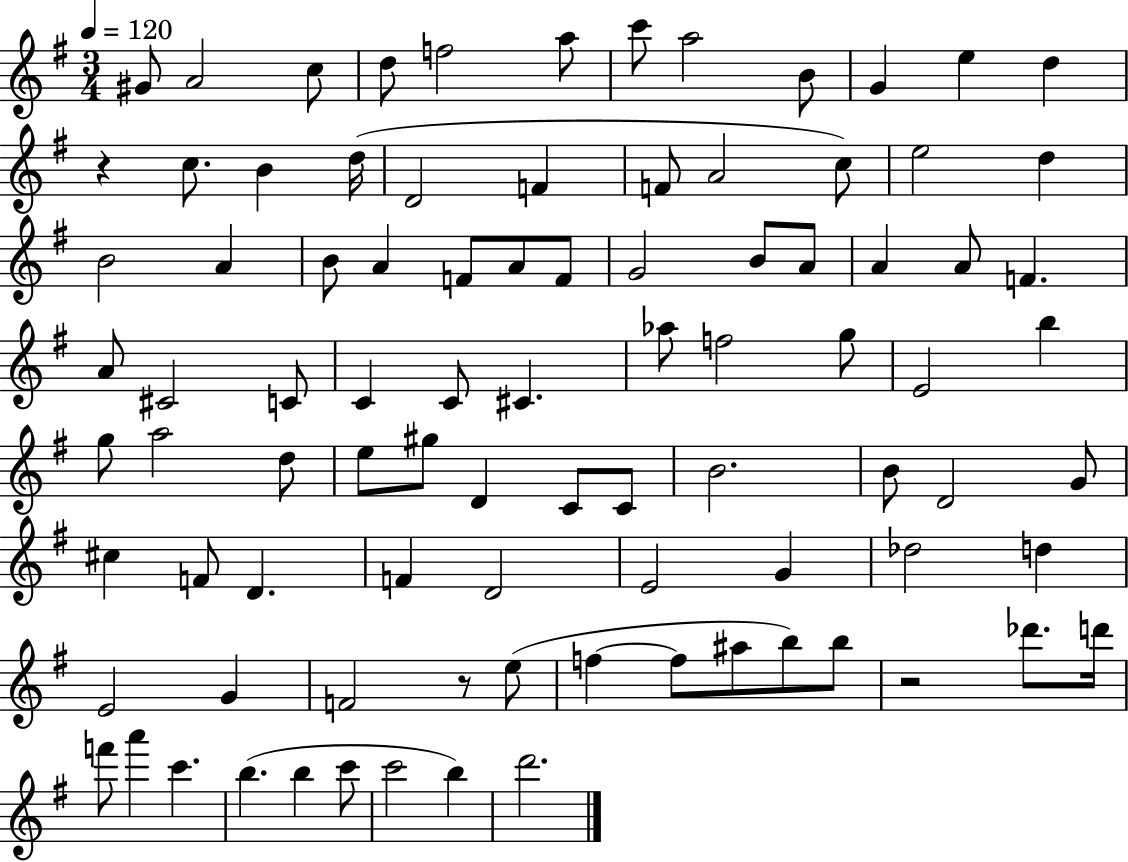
X:1
T:
M:3/4
L:1/8
Q:1/4=120
K:G
^G A4 c | d =f4 a | c' a4 B | G2 e2 d2 |
z2 c3/2 B2 (d/2 | D4 =F2 | =F A4 c) | e4 d2 |
B4 A2 | B A2 =F A =F | G4 B A | A2 A =F3 |
A ^C4 =C | C2 C ^C3 | _a =f4 g | E4 b2 |
g a4 d | e ^g D2 C C | B6 | B D4 G |
^c2 =F D3 | =F2 D4 | E4 G2 | _d4 =d2 |
E4 G2 | =F4 z (e | =f2- =f ^a b) b | z4 _d'3/2 =d'/2 |
=f' a'2 c'3 | (b3 b2 c' | c'4 b2) | d'6 |]